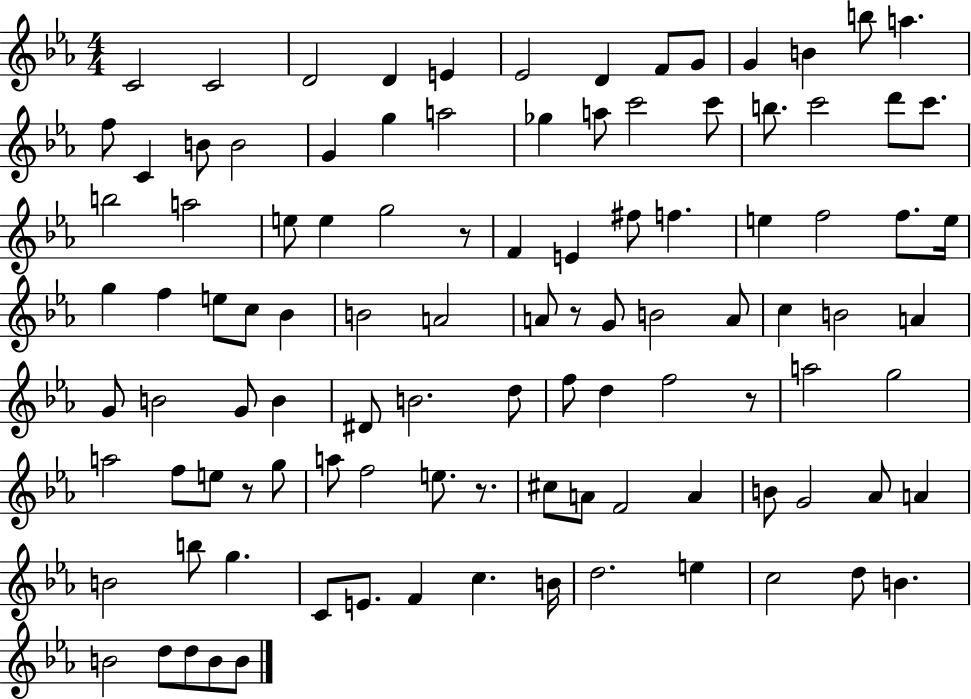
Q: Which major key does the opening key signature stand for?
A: Eb major